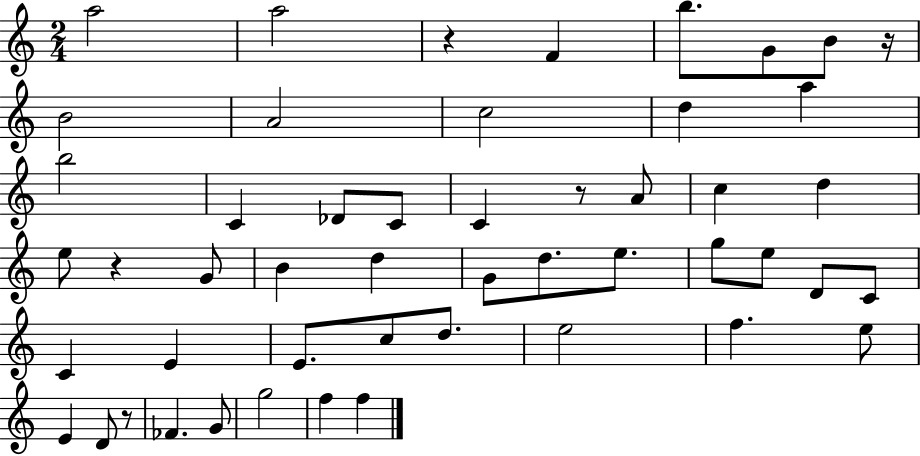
A5/h A5/h R/q F4/q B5/e. G4/e B4/e R/s B4/h A4/h C5/h D5/q A5/q B5/h C4/q Db4/e C4/e C4/q R/e A4/e C5/q D5/q E5/e R/q G4/e B4/q D5/q G4/e D5/e. E5/e. G5/e E5/e D4/e C4/e C4/q E4/q E4/e. C5/e D5/e. E5/h F5/q. E5/e E4/q D4/e R/e Fb4/q. G4/e G5/h F5/q F5/q